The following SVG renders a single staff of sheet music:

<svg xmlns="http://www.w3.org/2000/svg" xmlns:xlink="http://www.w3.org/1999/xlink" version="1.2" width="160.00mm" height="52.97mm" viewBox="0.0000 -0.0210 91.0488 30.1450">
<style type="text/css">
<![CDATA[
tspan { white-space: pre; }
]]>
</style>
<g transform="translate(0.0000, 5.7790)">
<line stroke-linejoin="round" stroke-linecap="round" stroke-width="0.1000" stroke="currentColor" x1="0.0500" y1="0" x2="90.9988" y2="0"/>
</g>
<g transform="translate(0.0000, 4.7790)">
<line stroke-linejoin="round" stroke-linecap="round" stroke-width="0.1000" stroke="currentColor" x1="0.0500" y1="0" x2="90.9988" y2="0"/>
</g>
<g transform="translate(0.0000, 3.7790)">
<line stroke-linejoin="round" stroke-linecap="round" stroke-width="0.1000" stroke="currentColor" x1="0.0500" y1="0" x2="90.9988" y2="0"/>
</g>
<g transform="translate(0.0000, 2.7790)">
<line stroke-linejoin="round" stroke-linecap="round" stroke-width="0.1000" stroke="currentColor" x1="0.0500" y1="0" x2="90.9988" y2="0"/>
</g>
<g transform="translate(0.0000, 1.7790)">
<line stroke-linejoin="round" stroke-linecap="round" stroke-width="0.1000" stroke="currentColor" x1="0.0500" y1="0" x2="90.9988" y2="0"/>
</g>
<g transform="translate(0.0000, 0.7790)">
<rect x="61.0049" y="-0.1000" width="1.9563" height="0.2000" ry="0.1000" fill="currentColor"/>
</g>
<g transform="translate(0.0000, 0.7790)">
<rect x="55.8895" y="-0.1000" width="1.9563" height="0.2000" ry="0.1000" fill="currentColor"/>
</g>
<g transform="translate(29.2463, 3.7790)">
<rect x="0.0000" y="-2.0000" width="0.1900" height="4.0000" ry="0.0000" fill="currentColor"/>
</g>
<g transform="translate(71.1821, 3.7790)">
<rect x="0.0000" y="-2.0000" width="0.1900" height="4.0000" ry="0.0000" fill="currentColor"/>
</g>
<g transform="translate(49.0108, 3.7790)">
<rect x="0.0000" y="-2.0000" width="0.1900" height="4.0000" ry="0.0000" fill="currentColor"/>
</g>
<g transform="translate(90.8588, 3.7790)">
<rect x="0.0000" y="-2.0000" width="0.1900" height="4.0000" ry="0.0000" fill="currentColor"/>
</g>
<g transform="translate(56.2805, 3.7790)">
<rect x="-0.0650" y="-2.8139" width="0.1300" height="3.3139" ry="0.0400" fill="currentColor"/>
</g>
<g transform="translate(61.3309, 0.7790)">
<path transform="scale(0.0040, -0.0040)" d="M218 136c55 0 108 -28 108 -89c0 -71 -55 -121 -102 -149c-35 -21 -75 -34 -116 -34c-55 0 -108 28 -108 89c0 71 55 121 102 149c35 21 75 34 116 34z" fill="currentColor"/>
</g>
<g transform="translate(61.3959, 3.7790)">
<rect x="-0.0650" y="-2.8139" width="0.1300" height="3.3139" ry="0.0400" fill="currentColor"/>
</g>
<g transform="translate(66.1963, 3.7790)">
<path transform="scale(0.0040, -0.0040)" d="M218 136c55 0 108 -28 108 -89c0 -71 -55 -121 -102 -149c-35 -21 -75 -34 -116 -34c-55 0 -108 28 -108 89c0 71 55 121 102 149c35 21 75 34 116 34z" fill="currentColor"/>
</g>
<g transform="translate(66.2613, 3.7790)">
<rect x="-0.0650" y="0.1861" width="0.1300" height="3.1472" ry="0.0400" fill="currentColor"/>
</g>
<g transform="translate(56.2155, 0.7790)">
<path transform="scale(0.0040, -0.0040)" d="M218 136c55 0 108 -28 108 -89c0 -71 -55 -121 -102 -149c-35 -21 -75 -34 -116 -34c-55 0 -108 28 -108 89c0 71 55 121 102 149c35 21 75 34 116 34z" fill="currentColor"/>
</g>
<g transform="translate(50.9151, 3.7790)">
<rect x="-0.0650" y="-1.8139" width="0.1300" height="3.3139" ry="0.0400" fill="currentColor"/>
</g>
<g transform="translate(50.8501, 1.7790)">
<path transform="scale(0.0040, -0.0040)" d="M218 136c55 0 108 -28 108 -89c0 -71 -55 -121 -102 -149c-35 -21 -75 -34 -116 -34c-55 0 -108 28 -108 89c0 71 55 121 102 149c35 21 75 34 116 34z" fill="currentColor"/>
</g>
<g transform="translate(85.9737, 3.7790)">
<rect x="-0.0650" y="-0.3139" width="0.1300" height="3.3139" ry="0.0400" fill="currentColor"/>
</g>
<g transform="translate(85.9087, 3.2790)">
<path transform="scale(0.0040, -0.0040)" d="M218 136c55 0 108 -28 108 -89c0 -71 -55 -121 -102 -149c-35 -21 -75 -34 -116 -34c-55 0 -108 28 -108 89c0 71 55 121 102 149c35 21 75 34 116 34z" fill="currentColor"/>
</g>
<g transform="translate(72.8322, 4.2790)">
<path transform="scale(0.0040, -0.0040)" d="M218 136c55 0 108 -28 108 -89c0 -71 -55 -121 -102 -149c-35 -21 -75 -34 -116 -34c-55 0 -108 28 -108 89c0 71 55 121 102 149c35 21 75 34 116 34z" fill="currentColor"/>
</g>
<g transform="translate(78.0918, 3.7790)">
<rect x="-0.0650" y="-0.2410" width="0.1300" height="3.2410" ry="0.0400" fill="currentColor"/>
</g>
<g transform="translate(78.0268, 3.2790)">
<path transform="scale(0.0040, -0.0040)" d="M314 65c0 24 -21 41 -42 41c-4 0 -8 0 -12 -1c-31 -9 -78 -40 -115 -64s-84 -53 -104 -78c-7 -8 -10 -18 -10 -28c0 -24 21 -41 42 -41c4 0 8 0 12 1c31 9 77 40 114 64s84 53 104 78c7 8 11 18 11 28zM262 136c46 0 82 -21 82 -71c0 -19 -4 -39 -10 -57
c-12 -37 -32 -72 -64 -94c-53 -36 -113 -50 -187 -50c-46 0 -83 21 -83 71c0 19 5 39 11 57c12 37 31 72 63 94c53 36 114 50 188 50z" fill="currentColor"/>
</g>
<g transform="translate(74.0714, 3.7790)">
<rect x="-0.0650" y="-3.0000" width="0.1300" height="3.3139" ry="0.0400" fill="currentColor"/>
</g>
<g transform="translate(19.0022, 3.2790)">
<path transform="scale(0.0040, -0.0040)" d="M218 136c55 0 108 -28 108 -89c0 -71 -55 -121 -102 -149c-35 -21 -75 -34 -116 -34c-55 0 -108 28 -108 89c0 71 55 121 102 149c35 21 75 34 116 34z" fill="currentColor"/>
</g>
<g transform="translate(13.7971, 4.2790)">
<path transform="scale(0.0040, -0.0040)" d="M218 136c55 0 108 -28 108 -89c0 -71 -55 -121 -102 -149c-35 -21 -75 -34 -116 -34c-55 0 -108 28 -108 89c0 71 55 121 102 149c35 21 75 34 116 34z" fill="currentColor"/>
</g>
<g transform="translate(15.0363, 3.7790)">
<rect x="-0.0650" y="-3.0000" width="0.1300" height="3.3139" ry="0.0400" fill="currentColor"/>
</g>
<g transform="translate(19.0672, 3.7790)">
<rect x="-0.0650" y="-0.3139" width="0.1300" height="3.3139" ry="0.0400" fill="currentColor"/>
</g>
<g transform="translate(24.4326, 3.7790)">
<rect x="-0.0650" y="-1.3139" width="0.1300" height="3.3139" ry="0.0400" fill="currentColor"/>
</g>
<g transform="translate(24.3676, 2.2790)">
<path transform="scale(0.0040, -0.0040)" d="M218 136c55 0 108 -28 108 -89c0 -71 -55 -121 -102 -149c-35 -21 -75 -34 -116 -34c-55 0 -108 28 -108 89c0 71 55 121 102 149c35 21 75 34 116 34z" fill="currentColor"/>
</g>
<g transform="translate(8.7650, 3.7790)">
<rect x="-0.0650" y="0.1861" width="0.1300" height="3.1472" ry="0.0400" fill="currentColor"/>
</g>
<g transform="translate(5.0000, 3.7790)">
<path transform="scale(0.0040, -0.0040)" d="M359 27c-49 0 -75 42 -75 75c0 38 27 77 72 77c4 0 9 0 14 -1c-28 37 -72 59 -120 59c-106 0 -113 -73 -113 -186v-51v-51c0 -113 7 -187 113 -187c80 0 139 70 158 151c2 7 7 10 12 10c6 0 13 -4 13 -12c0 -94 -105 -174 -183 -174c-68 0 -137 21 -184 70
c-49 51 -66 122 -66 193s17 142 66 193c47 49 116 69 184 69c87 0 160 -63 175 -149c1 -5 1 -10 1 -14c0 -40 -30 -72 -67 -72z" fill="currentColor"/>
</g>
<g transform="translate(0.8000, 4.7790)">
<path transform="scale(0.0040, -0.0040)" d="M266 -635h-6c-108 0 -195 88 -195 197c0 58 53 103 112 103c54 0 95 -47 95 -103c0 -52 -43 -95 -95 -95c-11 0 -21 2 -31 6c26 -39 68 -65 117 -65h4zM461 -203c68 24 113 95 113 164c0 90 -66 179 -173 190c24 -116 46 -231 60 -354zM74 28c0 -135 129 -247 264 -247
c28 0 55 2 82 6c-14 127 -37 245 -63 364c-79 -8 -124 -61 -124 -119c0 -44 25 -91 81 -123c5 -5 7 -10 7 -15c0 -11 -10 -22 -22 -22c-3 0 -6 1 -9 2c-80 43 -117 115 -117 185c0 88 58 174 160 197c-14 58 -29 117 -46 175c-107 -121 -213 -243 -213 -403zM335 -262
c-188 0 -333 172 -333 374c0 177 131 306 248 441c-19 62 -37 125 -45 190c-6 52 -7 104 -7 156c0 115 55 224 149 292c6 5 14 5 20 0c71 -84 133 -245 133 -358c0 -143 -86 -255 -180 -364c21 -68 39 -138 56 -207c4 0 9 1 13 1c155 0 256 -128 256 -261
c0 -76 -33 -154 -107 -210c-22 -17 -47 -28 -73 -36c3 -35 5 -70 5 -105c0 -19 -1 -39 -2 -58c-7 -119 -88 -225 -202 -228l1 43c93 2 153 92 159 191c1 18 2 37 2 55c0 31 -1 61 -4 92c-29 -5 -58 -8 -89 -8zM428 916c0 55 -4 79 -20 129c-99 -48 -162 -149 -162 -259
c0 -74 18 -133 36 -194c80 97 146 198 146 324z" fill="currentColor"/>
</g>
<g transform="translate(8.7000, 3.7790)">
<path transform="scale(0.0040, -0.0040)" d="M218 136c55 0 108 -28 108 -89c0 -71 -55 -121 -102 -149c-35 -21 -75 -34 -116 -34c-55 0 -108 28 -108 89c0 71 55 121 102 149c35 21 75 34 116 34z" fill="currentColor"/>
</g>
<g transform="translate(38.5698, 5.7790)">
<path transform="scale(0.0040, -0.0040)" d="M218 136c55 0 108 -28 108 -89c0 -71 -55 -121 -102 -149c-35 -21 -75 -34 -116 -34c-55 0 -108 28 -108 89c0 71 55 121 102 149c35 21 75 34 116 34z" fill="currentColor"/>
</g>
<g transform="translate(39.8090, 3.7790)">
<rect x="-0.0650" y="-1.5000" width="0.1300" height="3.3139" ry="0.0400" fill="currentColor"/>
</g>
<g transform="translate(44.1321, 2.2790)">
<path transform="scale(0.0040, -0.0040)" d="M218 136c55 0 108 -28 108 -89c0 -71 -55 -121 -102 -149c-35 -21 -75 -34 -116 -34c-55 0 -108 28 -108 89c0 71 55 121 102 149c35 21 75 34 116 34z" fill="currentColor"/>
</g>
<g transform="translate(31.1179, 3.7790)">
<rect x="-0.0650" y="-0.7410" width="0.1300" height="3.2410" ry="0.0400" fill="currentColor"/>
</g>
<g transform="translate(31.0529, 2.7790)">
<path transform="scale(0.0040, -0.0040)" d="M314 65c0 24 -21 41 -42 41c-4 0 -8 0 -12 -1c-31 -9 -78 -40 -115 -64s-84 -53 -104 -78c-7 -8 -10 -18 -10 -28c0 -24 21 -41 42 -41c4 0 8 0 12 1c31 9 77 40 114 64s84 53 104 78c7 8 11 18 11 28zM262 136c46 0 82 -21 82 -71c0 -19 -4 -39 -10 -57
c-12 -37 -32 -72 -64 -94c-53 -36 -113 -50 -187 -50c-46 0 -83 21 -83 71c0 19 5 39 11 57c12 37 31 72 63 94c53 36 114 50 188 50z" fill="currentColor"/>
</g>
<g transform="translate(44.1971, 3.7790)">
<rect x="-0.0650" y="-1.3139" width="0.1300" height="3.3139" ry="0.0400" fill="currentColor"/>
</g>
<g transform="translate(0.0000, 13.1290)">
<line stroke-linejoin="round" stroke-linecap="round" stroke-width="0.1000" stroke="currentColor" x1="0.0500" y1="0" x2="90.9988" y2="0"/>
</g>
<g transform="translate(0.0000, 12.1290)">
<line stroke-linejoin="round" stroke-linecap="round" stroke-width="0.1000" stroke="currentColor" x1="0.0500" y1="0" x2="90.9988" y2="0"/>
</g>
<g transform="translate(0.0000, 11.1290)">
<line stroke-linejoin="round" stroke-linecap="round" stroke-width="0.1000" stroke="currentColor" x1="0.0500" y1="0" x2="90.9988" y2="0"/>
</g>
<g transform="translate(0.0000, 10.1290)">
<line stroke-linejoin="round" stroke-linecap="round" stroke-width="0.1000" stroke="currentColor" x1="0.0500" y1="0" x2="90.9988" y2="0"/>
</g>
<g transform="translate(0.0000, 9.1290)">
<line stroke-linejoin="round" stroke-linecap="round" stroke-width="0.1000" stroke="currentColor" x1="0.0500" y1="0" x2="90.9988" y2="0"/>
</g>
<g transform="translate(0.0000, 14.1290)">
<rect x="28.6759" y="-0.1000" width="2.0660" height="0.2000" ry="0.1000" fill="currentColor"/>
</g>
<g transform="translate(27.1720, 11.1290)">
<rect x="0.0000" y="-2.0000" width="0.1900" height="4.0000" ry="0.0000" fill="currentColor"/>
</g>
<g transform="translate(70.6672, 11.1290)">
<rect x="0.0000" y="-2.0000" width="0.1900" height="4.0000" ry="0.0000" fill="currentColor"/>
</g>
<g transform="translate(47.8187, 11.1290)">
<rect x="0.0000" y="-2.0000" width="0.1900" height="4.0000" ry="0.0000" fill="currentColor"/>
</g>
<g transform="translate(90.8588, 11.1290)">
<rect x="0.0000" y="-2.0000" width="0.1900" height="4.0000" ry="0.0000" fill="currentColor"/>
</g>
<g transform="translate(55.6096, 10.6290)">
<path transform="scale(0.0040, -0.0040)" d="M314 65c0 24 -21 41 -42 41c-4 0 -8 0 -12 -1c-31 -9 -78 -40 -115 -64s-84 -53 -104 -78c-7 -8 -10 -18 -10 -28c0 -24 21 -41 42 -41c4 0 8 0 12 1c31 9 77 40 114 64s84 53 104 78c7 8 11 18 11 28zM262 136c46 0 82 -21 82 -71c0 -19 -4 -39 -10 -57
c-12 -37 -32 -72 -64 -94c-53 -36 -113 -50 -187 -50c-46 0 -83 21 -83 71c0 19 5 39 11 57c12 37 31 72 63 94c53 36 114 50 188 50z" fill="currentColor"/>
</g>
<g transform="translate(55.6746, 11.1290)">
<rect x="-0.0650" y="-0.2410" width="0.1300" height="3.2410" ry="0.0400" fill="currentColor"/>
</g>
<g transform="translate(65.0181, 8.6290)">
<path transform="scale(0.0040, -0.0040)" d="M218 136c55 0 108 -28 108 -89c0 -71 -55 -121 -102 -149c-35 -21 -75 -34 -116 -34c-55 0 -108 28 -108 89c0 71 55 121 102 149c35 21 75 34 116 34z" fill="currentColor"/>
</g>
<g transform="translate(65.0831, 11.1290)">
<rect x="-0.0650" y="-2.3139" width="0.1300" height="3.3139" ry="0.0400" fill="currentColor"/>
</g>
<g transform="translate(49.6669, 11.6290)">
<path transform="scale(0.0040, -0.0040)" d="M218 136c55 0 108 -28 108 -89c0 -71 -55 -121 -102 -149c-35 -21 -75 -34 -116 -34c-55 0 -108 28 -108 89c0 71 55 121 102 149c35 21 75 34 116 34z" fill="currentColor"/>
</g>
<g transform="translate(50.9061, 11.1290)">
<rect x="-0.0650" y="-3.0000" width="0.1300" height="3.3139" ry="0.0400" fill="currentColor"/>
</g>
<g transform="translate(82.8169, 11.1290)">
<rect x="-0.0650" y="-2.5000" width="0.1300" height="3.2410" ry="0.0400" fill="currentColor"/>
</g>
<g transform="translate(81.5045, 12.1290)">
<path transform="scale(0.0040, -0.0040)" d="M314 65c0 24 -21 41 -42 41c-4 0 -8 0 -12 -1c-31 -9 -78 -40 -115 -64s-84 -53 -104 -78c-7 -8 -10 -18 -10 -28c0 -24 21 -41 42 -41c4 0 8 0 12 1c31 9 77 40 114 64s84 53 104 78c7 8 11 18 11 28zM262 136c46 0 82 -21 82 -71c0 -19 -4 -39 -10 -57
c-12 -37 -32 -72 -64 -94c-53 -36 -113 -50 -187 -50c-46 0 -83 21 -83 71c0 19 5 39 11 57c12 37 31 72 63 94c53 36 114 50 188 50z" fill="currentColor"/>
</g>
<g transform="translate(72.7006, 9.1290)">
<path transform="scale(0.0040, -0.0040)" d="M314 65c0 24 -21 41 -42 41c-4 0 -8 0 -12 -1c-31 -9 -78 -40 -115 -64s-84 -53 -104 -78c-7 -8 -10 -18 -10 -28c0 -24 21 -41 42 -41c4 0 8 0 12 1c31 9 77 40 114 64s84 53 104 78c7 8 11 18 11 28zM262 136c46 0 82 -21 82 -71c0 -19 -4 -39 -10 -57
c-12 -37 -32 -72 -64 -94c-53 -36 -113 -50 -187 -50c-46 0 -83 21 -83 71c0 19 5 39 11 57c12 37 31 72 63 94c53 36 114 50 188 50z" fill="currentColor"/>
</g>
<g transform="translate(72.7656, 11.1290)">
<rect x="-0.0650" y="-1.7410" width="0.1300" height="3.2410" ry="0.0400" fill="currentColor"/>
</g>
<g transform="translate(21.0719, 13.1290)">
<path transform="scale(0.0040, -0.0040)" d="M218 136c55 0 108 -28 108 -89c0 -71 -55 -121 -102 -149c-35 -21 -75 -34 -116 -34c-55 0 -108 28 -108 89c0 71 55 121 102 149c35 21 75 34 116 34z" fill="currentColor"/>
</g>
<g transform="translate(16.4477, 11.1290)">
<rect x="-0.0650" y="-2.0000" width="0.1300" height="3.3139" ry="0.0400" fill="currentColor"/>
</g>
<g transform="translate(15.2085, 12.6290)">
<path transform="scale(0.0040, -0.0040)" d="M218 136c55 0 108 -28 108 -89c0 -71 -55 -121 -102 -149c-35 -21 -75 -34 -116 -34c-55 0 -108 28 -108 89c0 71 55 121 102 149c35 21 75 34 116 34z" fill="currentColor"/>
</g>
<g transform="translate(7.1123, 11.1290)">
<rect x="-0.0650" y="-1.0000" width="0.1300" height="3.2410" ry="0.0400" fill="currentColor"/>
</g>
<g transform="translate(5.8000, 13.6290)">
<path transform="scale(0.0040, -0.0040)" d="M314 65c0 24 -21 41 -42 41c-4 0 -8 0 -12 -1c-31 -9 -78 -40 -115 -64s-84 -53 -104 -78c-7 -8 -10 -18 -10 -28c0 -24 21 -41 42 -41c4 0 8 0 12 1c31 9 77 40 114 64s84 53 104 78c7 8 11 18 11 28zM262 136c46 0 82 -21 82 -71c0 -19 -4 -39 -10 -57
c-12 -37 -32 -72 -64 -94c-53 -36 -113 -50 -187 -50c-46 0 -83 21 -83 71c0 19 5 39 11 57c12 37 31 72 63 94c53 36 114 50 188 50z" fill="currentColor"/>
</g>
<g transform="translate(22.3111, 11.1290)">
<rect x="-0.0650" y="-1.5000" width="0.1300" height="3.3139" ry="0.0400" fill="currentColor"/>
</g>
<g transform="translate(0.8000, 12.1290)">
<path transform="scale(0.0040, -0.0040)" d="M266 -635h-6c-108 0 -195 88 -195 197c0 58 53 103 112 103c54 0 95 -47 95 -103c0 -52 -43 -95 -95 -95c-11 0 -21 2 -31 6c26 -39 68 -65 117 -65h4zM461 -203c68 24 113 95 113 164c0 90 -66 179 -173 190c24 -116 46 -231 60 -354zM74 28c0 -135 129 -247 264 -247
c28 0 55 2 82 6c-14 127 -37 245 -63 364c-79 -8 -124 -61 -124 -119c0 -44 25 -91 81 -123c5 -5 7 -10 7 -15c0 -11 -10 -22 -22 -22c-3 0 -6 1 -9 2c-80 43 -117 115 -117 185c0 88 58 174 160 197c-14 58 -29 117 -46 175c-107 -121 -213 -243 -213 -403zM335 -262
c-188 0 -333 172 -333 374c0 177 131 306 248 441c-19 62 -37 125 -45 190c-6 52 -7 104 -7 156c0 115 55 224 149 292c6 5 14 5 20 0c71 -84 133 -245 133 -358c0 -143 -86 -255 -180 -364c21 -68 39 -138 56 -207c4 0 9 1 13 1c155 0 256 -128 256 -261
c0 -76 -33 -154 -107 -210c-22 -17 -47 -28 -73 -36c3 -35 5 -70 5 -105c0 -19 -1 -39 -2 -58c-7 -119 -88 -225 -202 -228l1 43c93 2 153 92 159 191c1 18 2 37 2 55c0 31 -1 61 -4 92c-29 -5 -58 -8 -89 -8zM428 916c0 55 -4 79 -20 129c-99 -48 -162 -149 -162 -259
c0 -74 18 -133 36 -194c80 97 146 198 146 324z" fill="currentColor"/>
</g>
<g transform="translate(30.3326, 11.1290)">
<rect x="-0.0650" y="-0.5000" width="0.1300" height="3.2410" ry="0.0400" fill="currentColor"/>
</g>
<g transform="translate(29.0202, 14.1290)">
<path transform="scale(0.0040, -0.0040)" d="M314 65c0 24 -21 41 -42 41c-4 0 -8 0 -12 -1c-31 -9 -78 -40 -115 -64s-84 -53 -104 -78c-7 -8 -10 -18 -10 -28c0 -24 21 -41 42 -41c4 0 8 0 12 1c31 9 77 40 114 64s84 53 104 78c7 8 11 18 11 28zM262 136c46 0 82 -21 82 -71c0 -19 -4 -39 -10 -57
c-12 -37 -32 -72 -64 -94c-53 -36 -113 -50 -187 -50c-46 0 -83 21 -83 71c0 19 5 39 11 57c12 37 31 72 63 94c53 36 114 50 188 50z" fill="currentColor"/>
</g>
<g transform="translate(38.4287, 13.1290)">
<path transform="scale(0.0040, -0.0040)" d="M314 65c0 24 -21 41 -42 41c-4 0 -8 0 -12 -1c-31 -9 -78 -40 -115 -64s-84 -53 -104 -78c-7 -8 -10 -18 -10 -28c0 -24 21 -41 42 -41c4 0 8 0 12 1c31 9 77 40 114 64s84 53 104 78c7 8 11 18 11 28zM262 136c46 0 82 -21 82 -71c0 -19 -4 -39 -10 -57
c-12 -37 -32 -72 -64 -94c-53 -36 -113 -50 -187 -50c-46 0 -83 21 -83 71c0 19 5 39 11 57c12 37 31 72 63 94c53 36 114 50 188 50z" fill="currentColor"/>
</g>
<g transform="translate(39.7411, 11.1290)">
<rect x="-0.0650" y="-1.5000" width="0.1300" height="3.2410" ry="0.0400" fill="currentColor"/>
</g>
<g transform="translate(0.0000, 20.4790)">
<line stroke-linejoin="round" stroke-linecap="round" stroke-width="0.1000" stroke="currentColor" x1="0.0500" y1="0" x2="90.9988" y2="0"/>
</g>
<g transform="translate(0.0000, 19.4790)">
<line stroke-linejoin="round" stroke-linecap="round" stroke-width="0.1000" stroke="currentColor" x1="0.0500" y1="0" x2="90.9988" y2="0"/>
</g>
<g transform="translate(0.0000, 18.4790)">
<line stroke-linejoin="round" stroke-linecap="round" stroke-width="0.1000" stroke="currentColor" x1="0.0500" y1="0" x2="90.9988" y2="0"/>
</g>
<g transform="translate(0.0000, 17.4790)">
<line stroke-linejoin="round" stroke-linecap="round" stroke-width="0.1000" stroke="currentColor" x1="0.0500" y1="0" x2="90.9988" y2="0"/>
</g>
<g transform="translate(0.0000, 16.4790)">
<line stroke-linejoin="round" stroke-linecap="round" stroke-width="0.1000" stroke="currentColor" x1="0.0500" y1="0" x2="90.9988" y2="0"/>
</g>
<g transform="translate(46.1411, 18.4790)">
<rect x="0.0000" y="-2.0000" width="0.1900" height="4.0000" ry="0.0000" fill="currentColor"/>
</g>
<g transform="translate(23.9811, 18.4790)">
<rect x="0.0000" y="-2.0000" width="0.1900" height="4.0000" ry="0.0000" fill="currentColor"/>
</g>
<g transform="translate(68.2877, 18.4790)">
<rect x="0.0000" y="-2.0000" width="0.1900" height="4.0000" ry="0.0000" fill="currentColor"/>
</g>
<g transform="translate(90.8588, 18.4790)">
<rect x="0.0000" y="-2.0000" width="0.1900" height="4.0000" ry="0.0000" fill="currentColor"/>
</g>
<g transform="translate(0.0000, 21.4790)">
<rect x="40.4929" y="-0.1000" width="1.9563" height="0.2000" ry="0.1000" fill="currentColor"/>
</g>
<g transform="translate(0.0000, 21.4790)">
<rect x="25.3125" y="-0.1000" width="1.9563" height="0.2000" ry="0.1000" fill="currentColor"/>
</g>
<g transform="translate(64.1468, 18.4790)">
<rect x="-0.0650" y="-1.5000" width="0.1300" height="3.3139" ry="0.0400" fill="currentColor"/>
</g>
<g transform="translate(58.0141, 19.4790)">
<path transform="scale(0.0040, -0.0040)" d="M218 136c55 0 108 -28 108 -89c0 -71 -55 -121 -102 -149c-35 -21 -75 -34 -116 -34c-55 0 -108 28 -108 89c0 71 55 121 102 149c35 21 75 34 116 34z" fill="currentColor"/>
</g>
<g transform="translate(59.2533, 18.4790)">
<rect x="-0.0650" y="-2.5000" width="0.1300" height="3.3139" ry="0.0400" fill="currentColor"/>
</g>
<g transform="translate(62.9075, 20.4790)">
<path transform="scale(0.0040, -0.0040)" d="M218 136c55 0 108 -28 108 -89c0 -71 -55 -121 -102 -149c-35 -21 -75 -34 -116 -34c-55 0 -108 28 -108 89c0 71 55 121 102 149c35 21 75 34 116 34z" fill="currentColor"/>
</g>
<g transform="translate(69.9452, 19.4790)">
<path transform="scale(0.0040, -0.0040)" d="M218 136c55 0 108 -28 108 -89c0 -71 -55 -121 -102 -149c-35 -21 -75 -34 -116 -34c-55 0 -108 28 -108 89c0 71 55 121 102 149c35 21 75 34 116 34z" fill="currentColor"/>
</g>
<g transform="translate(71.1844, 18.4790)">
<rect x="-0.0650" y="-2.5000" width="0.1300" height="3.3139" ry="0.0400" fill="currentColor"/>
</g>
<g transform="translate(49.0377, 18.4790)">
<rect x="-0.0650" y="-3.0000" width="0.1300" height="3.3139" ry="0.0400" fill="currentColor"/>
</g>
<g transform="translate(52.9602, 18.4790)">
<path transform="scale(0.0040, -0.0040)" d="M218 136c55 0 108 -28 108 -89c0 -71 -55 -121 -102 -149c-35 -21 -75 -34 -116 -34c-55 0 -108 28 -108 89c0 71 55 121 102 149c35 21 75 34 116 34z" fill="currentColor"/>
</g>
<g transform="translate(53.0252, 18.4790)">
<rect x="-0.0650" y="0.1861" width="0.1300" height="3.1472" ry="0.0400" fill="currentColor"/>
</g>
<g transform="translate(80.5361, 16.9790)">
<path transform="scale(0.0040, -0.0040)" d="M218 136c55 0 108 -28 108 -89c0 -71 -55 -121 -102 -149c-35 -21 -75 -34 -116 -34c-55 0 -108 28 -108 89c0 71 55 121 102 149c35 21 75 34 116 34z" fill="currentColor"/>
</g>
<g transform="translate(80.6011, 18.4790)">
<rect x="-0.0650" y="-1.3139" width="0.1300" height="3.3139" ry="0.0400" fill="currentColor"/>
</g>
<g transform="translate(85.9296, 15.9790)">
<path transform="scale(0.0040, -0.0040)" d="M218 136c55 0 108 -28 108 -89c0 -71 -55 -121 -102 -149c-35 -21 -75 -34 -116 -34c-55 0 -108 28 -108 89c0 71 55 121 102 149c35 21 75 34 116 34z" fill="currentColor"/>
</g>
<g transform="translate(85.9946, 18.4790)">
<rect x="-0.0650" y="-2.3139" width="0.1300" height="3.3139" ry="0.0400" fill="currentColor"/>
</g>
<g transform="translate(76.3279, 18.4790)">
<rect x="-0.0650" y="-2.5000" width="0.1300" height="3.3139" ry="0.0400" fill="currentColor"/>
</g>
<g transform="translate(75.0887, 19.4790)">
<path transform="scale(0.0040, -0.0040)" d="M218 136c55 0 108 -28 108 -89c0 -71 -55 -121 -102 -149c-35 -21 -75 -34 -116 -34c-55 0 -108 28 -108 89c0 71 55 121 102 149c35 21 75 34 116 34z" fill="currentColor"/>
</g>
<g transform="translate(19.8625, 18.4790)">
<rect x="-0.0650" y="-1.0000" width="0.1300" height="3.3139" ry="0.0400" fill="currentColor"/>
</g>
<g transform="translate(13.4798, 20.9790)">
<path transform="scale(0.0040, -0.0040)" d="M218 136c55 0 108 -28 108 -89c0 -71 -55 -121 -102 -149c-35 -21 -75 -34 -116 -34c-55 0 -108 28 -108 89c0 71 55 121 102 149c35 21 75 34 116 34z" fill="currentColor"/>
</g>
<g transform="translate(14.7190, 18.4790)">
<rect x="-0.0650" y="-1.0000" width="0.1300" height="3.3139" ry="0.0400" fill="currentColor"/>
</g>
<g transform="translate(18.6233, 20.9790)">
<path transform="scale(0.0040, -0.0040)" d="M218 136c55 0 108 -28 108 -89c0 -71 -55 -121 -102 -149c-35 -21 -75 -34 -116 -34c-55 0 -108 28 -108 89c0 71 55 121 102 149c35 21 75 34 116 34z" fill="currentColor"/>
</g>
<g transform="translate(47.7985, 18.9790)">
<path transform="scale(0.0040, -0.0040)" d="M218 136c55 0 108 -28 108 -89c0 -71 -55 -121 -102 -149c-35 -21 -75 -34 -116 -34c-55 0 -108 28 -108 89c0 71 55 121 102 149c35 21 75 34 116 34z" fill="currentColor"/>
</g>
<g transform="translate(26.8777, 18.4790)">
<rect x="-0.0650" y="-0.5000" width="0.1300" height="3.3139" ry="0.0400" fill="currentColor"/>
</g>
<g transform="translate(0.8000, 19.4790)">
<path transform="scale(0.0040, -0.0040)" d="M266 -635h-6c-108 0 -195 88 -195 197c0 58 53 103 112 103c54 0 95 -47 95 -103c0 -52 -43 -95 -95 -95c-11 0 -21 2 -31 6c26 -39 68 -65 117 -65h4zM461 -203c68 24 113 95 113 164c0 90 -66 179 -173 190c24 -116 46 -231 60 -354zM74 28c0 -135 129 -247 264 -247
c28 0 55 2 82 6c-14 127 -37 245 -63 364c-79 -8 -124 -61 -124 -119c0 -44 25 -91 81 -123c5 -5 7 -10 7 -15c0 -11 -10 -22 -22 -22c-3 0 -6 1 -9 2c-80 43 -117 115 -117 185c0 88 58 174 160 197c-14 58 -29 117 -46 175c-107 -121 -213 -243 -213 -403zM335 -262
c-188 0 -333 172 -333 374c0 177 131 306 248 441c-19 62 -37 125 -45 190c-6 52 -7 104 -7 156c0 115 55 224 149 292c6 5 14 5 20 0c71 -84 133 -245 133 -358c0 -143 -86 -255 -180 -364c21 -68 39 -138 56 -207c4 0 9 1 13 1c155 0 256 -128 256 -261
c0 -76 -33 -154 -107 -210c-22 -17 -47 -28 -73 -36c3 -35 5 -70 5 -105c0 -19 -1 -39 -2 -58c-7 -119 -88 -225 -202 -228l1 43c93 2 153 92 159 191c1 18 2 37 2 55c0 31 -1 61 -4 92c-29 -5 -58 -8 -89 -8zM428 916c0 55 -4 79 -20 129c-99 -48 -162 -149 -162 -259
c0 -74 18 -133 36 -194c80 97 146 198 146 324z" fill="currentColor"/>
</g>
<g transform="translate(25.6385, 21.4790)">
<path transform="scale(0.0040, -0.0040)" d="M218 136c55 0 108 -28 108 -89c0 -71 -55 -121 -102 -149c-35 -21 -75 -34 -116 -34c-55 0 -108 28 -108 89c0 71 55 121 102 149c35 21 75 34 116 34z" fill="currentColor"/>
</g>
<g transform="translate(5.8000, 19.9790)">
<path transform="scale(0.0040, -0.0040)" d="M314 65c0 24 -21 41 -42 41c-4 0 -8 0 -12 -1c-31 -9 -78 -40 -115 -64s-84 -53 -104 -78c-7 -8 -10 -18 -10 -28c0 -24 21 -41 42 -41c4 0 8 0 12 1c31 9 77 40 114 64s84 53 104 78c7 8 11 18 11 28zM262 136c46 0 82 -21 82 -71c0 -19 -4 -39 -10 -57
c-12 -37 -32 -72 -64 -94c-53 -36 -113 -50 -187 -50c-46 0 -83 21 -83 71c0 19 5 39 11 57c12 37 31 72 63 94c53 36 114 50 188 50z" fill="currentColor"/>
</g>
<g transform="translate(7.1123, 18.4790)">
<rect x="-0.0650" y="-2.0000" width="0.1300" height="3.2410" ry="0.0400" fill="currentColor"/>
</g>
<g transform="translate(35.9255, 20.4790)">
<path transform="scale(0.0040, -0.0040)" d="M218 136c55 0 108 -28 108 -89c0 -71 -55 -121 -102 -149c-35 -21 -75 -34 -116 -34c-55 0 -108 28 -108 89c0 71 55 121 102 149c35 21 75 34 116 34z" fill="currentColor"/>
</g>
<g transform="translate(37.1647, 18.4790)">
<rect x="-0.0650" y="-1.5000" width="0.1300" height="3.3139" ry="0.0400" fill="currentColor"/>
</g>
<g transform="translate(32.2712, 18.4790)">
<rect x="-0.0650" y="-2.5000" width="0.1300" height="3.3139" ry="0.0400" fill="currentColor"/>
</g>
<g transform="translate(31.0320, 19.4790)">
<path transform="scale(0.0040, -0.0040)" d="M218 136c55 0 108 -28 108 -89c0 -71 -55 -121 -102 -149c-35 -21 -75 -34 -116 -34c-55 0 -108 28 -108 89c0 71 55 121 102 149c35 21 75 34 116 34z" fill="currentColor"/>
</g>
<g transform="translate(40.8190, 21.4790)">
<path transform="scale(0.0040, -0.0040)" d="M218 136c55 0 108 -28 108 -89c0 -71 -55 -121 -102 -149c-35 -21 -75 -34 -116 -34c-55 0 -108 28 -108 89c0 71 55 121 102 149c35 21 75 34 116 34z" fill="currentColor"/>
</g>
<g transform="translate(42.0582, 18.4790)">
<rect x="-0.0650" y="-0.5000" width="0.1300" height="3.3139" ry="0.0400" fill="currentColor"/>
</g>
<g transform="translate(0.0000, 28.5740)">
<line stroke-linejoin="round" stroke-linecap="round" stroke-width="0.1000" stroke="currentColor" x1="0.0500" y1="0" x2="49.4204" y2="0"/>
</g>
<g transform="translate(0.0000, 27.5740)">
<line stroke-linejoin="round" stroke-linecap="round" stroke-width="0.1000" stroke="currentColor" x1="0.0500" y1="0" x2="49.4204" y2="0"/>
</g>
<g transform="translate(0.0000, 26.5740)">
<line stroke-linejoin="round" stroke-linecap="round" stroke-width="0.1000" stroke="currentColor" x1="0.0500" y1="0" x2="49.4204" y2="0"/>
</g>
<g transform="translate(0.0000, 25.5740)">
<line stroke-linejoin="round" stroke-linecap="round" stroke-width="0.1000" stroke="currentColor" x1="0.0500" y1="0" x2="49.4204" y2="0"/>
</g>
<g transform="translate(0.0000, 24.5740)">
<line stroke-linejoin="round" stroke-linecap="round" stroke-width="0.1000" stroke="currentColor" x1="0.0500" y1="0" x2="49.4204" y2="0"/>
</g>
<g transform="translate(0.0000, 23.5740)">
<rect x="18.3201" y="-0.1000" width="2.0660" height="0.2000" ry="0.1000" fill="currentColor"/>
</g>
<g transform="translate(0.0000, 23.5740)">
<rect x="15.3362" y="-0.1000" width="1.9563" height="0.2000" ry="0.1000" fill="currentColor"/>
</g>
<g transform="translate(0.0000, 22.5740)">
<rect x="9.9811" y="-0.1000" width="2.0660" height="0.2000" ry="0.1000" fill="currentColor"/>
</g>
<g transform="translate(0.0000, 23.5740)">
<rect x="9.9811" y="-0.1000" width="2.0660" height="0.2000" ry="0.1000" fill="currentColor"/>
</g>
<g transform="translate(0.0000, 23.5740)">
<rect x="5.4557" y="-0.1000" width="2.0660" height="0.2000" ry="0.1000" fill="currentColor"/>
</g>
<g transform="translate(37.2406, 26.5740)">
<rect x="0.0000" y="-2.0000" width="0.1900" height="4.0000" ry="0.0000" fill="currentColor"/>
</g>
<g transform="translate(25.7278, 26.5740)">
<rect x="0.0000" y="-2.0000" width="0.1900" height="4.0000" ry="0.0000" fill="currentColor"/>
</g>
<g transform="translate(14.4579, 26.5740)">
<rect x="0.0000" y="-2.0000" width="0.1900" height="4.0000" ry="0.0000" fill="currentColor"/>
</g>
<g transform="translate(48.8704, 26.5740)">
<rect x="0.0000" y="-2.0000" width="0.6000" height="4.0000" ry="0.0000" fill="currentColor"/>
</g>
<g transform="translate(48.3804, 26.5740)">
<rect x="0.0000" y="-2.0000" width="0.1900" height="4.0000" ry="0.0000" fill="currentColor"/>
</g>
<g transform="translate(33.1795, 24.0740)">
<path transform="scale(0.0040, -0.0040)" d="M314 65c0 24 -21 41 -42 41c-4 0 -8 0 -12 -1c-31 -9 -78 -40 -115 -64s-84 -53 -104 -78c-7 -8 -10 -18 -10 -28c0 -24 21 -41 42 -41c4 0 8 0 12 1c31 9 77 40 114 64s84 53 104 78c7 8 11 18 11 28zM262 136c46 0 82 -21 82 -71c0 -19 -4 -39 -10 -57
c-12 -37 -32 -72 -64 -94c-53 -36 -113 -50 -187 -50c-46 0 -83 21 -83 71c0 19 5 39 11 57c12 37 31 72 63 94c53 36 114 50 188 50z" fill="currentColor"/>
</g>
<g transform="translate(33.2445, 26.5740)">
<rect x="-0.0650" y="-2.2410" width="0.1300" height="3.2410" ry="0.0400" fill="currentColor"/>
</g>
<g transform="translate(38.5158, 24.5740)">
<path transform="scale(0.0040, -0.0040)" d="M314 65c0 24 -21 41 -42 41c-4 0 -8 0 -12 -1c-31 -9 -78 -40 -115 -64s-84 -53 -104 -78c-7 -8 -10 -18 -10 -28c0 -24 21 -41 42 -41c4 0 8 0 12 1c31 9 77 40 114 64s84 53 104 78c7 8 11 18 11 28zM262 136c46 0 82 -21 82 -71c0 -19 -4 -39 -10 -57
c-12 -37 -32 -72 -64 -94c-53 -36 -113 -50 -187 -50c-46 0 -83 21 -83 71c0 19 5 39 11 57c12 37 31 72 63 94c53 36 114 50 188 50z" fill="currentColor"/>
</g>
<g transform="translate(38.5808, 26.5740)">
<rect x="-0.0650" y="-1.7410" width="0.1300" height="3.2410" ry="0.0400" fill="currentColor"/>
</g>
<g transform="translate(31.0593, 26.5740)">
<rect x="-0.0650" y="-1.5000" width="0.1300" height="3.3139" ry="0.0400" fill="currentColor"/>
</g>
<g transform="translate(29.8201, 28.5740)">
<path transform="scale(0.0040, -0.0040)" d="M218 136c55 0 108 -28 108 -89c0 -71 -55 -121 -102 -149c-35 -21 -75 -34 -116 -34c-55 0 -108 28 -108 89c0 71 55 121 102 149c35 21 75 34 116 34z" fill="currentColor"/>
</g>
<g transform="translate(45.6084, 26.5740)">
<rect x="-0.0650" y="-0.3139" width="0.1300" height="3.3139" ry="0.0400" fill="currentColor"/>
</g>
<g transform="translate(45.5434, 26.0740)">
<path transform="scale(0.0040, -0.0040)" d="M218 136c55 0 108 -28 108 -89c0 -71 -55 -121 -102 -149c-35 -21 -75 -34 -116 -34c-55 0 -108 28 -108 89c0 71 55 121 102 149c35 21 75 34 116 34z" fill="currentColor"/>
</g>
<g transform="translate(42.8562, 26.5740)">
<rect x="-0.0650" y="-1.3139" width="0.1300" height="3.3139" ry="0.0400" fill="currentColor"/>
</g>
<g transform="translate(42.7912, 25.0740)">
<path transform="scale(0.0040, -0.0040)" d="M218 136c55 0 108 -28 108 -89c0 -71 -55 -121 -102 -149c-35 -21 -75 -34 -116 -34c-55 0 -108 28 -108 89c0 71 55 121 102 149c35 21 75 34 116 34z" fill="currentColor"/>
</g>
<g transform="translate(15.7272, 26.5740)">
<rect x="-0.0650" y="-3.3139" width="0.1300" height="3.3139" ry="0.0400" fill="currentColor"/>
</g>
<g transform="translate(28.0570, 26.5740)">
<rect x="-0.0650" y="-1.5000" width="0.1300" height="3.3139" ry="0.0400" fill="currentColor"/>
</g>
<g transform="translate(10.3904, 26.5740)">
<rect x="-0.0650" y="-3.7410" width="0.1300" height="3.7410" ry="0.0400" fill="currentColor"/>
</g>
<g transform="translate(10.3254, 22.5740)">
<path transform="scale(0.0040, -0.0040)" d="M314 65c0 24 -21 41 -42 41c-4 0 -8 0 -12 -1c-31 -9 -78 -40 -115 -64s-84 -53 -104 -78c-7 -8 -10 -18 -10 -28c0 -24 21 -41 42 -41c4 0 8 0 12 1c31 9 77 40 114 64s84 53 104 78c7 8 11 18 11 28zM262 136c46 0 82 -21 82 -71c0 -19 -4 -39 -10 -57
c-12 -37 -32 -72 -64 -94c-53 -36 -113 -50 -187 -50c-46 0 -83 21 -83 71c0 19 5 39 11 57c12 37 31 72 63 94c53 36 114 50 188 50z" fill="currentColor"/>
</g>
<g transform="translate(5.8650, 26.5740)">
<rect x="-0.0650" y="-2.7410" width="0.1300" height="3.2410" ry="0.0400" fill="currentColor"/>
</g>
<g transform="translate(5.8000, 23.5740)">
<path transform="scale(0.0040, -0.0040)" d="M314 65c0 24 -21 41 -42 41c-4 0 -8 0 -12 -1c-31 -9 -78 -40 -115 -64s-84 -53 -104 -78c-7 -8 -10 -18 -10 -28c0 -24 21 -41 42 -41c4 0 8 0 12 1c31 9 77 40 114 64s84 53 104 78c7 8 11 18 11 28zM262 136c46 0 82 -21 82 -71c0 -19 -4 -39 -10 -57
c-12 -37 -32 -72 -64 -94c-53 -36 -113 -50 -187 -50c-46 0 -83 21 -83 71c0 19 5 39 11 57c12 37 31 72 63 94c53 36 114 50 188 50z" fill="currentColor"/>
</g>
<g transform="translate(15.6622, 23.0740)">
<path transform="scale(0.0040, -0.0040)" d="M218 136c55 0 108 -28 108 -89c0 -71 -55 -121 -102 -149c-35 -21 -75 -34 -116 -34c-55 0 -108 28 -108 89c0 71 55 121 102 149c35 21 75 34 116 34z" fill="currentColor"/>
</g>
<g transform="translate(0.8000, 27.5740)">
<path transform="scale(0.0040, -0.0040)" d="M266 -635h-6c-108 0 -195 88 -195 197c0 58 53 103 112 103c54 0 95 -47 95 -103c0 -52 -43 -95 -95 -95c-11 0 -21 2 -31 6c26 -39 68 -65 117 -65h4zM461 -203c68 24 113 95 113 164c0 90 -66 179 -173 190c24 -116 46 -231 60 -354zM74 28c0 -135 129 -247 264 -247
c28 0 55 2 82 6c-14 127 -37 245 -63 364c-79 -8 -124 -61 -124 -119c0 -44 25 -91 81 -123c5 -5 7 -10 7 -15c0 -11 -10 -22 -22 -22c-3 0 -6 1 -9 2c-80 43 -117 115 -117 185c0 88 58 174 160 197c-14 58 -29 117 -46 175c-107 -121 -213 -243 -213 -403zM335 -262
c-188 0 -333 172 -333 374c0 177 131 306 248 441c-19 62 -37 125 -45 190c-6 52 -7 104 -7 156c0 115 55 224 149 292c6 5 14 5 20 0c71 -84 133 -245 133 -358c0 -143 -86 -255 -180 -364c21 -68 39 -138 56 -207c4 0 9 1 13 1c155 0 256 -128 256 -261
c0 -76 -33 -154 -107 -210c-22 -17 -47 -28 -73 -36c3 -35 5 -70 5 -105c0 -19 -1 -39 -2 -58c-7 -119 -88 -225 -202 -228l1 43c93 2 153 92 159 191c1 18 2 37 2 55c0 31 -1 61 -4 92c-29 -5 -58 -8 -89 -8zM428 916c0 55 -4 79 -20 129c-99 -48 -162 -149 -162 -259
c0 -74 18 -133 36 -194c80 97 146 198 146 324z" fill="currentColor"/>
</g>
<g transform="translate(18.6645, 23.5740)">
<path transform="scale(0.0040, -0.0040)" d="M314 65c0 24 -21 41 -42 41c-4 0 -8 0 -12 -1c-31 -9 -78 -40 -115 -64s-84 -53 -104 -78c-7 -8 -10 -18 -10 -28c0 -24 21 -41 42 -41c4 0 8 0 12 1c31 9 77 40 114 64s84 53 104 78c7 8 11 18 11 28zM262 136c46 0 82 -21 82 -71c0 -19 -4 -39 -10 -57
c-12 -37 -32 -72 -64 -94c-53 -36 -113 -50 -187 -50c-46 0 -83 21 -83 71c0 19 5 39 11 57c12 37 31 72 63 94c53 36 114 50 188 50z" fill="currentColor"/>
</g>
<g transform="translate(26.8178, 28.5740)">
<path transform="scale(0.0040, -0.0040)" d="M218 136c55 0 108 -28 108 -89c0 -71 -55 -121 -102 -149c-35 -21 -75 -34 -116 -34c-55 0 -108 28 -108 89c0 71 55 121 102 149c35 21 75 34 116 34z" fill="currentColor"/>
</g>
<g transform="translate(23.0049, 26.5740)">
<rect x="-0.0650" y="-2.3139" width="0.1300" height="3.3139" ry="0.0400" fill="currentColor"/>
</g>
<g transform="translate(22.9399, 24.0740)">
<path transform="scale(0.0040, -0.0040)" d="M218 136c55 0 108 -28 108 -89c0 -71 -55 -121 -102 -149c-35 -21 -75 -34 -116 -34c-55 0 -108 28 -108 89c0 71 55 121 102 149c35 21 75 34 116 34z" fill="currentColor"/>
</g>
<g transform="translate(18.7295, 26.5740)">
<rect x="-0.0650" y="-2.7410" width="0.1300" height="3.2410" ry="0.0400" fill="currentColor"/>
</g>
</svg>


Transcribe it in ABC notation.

X:1
T:
M:C
L:1/8
K:C
B2 A2 c2 e2 | d4 E2 e2 | f2 a2 a2 B2 | A2 c4 c2 |
D4 F2 E2 | C4 E4 | A2 c4 g2 | f4 G4 |
F4 D2 D2 | C2 G2 E2 C2 | A2 B2 G2 E2 | G2 G2 e2 g2 |
a4 c'4 | b2 a4 g2 | E2 E2 g4 | f4 e2 c2 |]